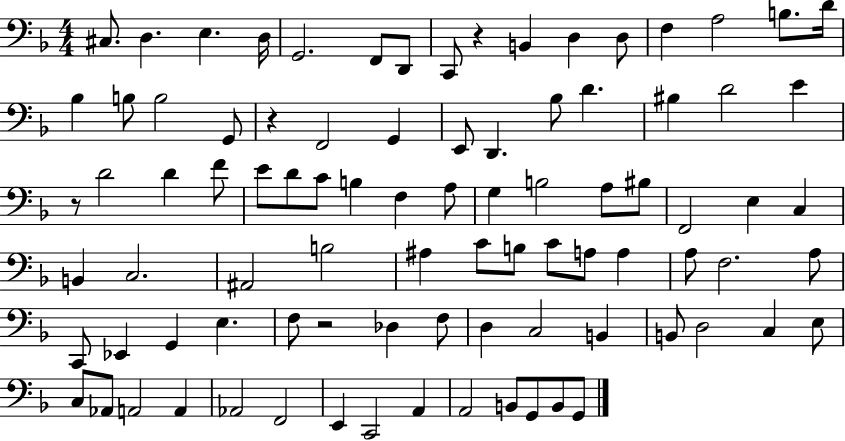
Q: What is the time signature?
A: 4/4